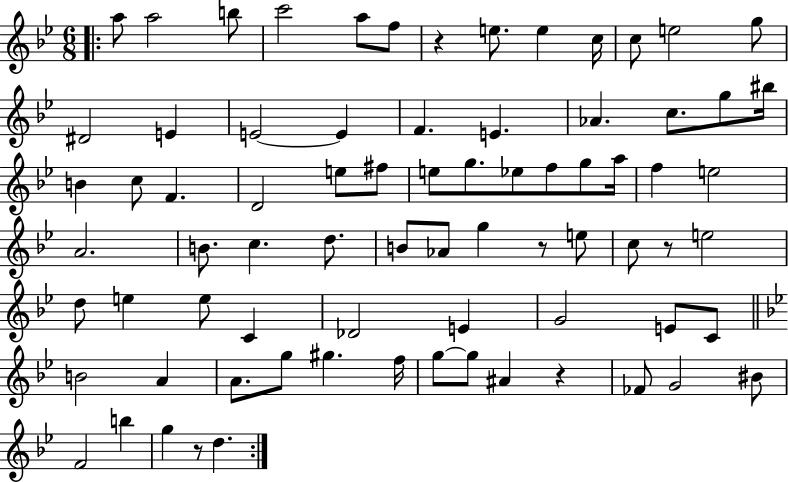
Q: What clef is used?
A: treble